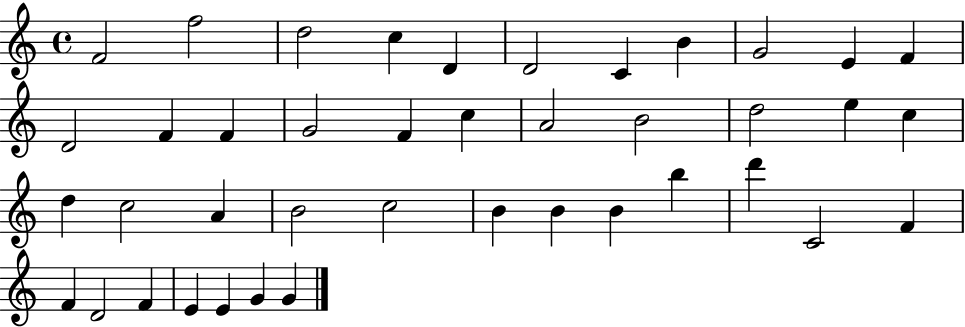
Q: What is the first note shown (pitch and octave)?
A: F4